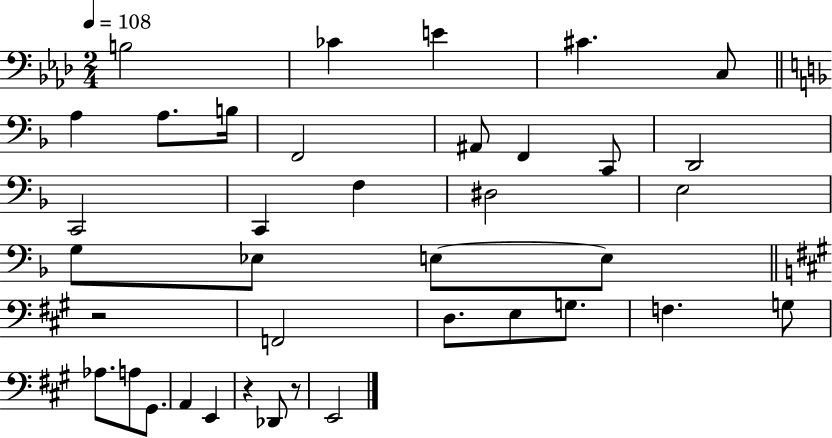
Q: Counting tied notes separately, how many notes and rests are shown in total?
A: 38